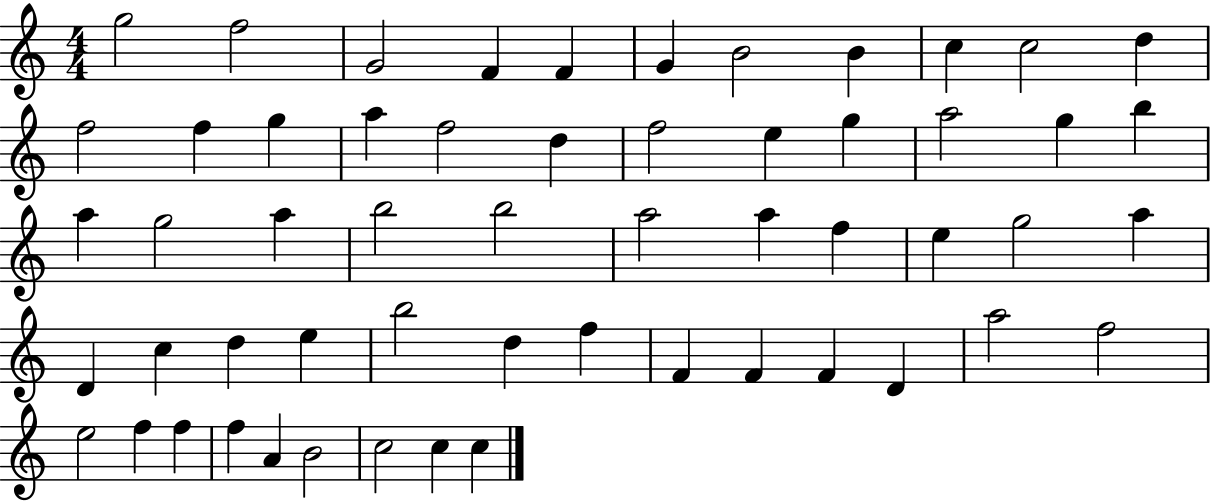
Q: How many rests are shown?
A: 0